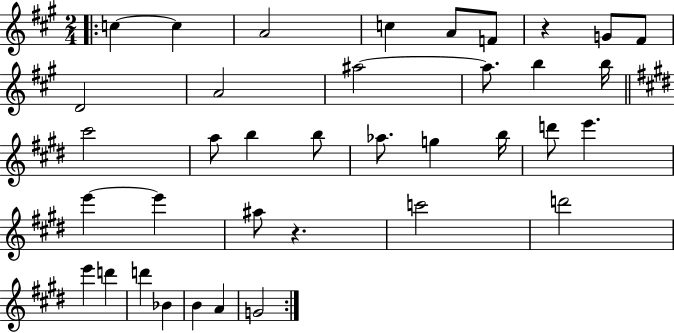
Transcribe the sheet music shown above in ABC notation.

X:1
T:
M:2/4
L:1/8
K:A
|: =c2- =c2 | A4 | =c2 A =F | z2 =G F |
D4 | A4 | ^a4- | ^a3/2 b2 b/2 ||
K:E
c'4 | a b2 b | _a3/2 =g2 b/2 | =d' e'3 |
e'2- e'2 | ^a z3 | =c'4 | =d'4 |
e'2 =d'2 | =d'2 _B2 | B2 A2 | =G4 :|